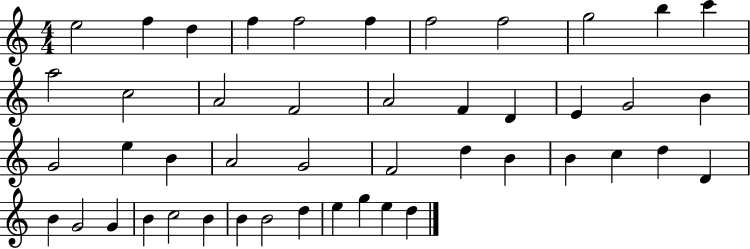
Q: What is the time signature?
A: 4/4